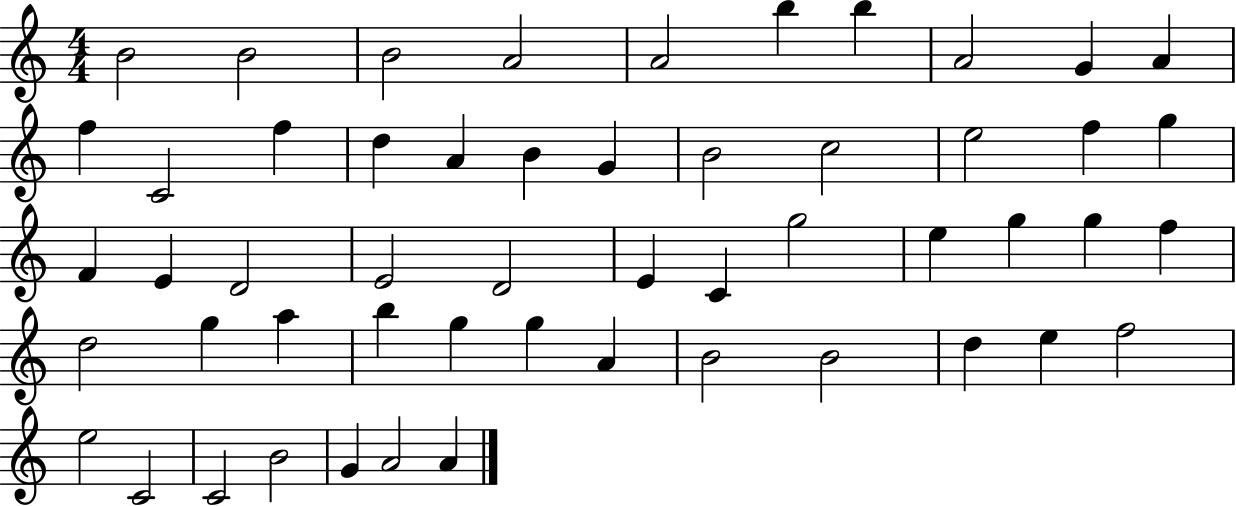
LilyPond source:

{
  \clef treble
  \numericTimeSignature
  \time 4/4
  \key c \major
  b'2 b'2 | b'2 a'2 | a'2 b''4 b''4 | a'2 g'4 a'4 | \break f''4 c'2 f''4 | d''4 a'4 b'4 g'4 | b'2 c''2 | e''2 f''4 g''4 | \break f'4 e'4 d'2 | e'2 d'2 | e'4 c'4 g''2 | e''4 g''4 g''4 f''4 | \break d''2 g''4 a''4 | b''4 g''4 g''4 a'4 | b'2 b'2 | d''4 e''4 f''2 | \break e''2 c'2 | c'2 b'2 | g'4 a'2 a'4 | \bar "|."
}